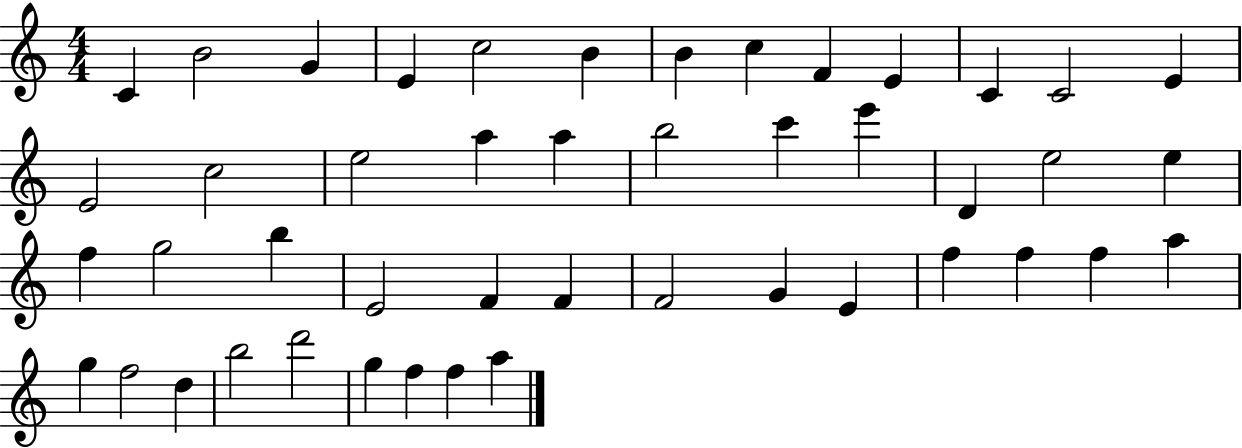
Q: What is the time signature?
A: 4/4